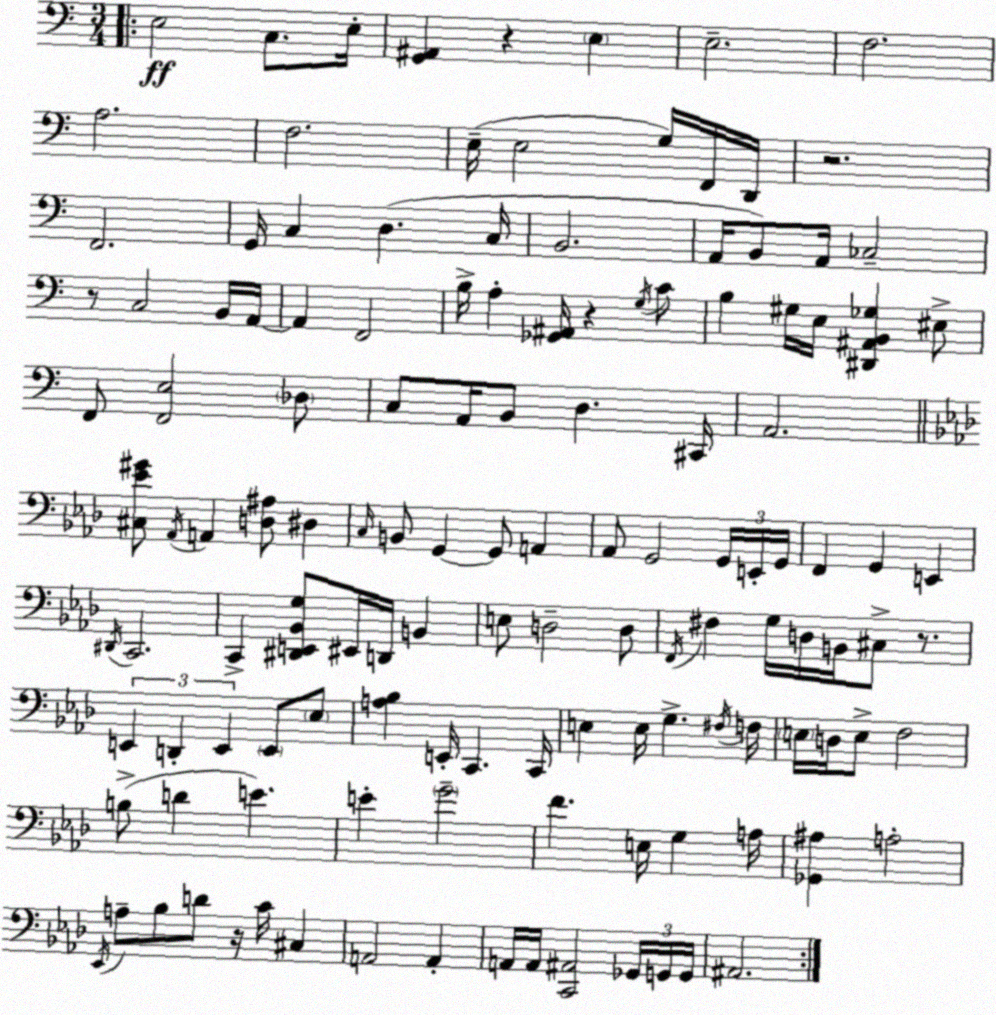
X:1
T:
M:3/4
L:1/8
K:C clef=bass
|: !ff!E,4 C,3/2 .E,/2 | [G,,^A,,]2 z2 E,2 | !tenuto!E,6 | F,6 |
A,6 | F,6 | (!tenuto!E,/2 E,4 G,/2) F,,/2 D,,/2 | z6 |
F,,6 | G,,/2 C,2 (D,3 C,/2 | B,,6 | A,,/2 B,,) A,,/2 !tenuto!_C,4 |
z C,4 B,,/2 A,,/2- | A,,2 F,,4 | !accent!B,/2 .A,2 [_G,,^A,,]/2 z2 {/=G,/2} C | B,2 ^G,/2 E,/2 [^D,,^A,,B,,_G,]2 !accent!^E, |
F,, [F,,E,]4 _D, | C, A,,/2 B,, D,3 ^C,,/2 | A,,6 ||
K:Ab clef=bass
[^C,E^G] {/A,,/2} =A,,2 [=D,^A,] ^D,2 | {C,/2} =B,, G,,2- G,, =A,,2 | A,, G,,4 (3G,,/2 .=E,,/2 G,,/2 | F,,2 G,,2 =E,,2 |
{/^D,,/2} C,,6 | !accent!C,,2 [^D,,=E,,B,,G,] ^E,,/2 =D,,/2 =B,,2 | =E, !tenuto!=D,4 =D, | {/F,,/2} ^F,2 G,/2 =D,/2 =B,,/2 !accent!^C, z3/2 |
(3=E,,2 .=D,,2 =E,,2 =E,, _E, | [=A,B,]2 .=E,,/2 C,,3 C,,/2 | =E,2 =E,/2 !accent!G,3 {/^F,/2} =F,/2 | =E,/2 =D,/2 !accent!=E, F,4 |
(!accent!=B, =D2 =E3) | .=E2 !tenuto!G4 | F3 =E,/2 G,2 =A,/2 | [_G,,^A,]2 .=A,4 |
{/E,,/2} !tenuto!=A, B, =D z/2 C/2 ^C,2 | =A,,4 .=A,,2 | =A,,/2 =A,,/2 [C,,^A,,]4 (3_G,,/2 =G,,/2 =G,,/2 | ^A,,6 :|